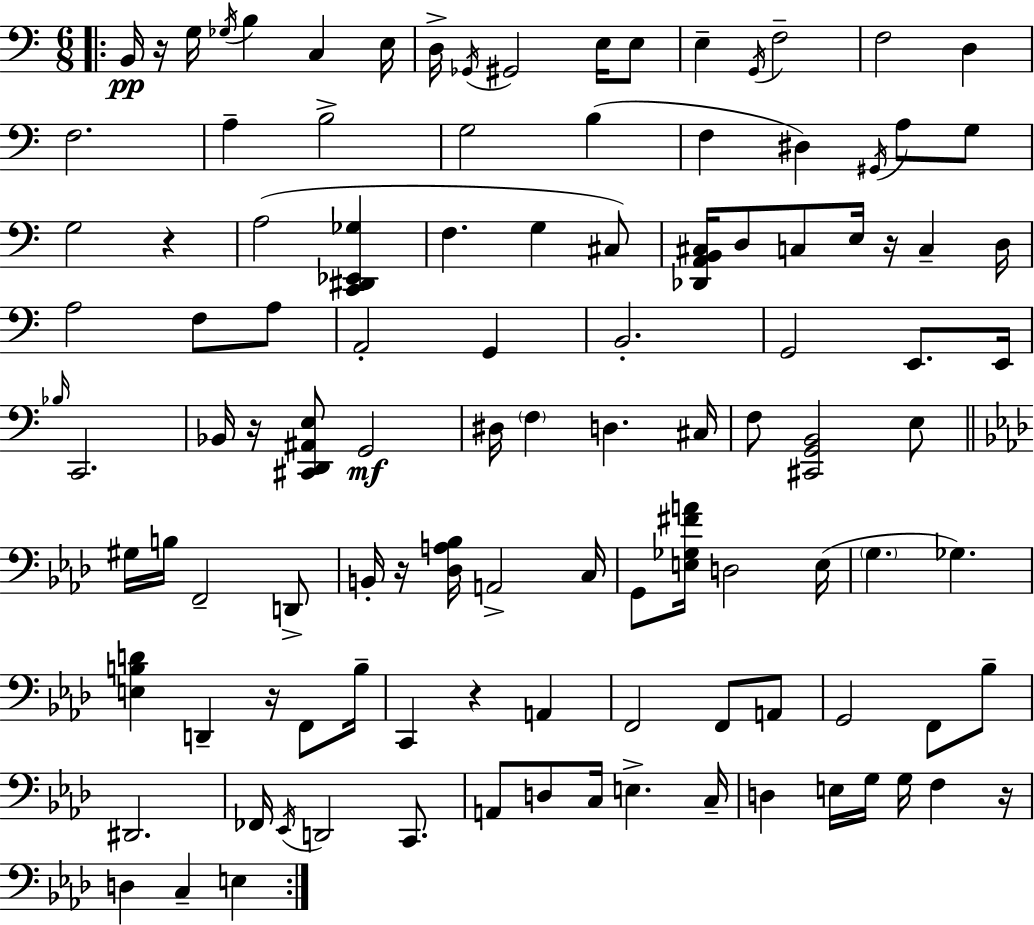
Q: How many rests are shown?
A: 8